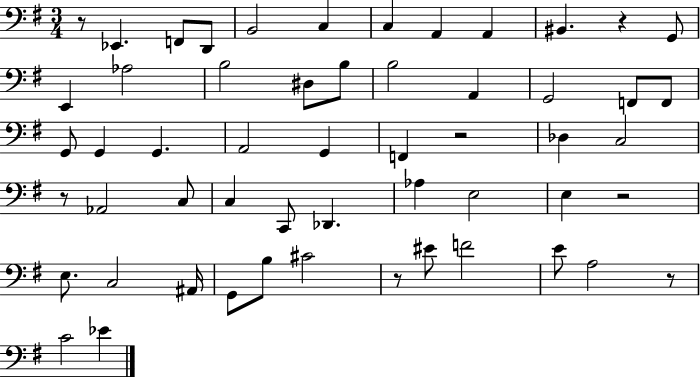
X:1
T:
M:3/4
L:1/8
K:G clef=bass
z _E,,3 =F,, D,, | B,,4 C,2 | C,2 A,,2 A,,2 | ^B,,3 z2 G,, |
E,,2 _A,4 | B,4 ^D, B, | B,4 A,,2 | G,,4 =F,, =F,, |
G,, G,,2 G,,3 | A,,4 G,,2 | =F,,2 z4 | _D,2 C,4 |
z _A,,4 C, | C,2 C,, _D,,3 | _A,2 E,4 | E,2 z4 |
E,3/2 C,4 ^A,,/2 | G,, B, ^C4 | z ^E =F4 | E A,4 z |
C4 _E2 |]